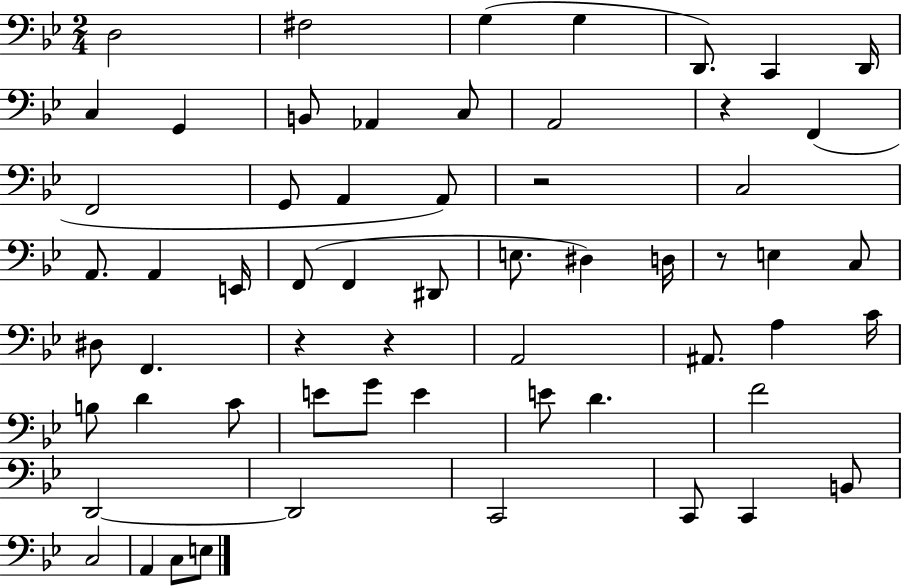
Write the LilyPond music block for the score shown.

{
  \clef bass
  \numericTimeSignature
  \time 2/4
  \key bes \major
  d2 | fis2 | g4( g4 | d,8.) c,4 d,16 | \break c4 g,4 | b,8 aes,4 c8 | a,2 | r4 f,4( | \break f,2 | g,8 a,4 a,8) | r2 | c2 | \break a,8. a,4 e,16 | f,8( f,4 dis,8 | e8. dis4) d16 | r8 e4 c8 | \break dis8 f,4. | r4 r4 | a,2 | ais,8. a4 c'16 | \break b8 d'4 c'8 | e'8 g'8 e'4 | e'8 d'4. | f'2 | \break d,2~ | d,2 | c,2 | c,8 c,4 b,8 | \break c2 | a,4 c8 e8 | \bar "|."
}